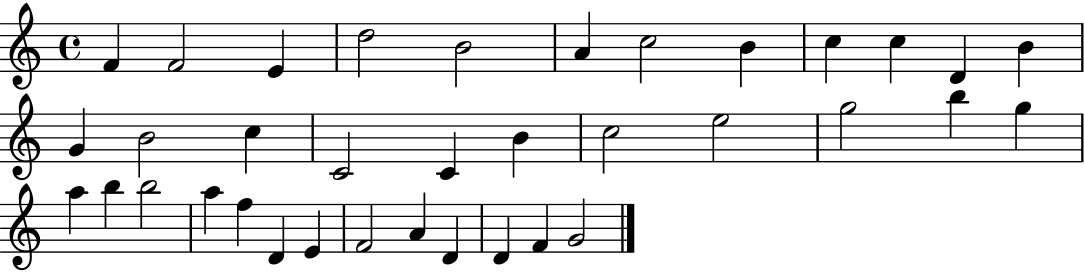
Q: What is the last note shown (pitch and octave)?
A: G4